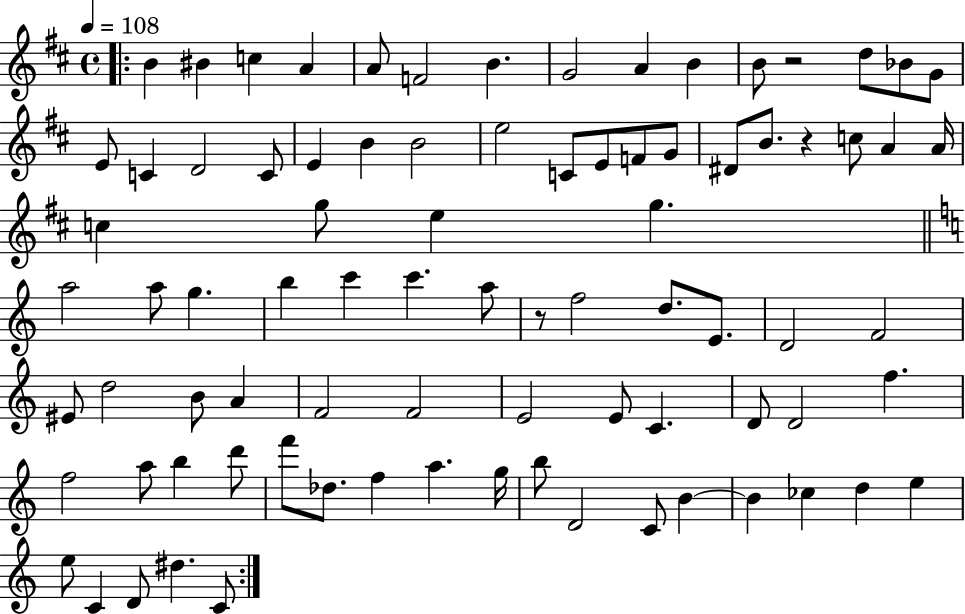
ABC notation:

X:1
T:
M:C
L:1/8
Q:1/4=108
K:D
|: B2 ^B2 =c2 A2 | A =F4 B3 | G4 A2 B2 | B z4 d _B G |
E =C2 D4 =C | E2 B2 B4 | e4 =C E =F G | ^D B3/2 z2 =c A2 A/2 |
=c2 g e2 g3 ||
K:C
a4 a g3 | b2 c'2 c'3 a | z f4 d3/2 E3/2 | D4 F4 |
^E d4 B A2 | F4 F4 | E4 E C3 | D D4 f3 |
f4 a b2 d' | f' _d3/2 f2 a3 g/2 | b D4 C B2- | B2 _c2 d2 e2 |
e C2 D ^d3 C :|